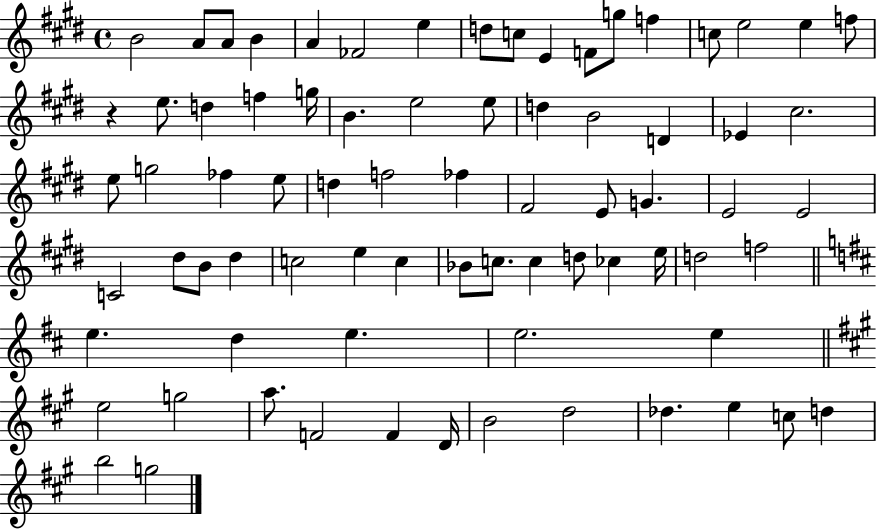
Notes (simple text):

B4/h A4/e A4/e B4/q A4/q Fb4/h E5/q D5/e C5/e E4/q F4/e G5/e F5/q C5/e E5/h E5/q F5/e R/q E5/e. D5/q F5/q G5/s B4/q. E5/h E5/e D5/q B4/h D4/q Eb4/q C#5/h. E5/e G5/h Fb5/q E5/e D5/q F5/h Fb5/q F#4/h E4/e G4/q. E4/h E4/h C4/h D#5/e B4/e D#5/q C5/h E5/q C5/q Bb4/e C5/e. C5/q D5/e Cb5/q E5/s D5/h F5/h E5/q. D5/q E5/q. E5/h. E5/q E5/h G5/h A5/e. F4/h F4/q D4/s B4/h D5/h Db5/q. E5/q C5/e D5/q B5/h G5/h